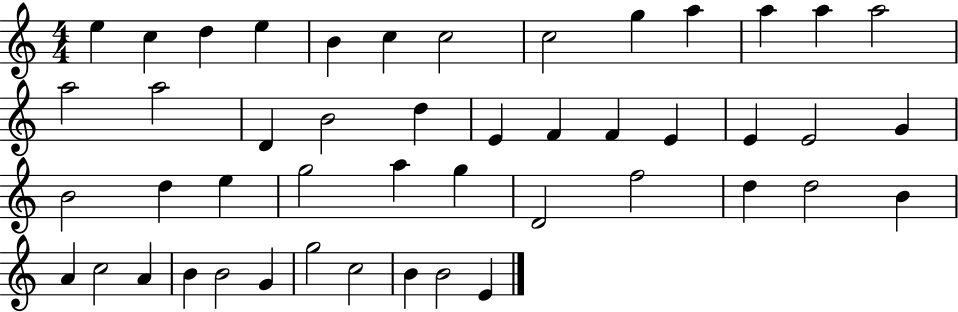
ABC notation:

X:1
T:
M:4/4
L:1/8
K:C
e2 c2 d2 e2 | B2 c2 c4 | c4 g2 a2 | a2 a2 a4 |
a4 a4 | D2 B4 d2 | E2 F2 F2 E2 | E2 E4 G2 |
B4 d2 e2 | g4 a2 g2 | D4 f4 | d2 d4 B2 |
A2 c4 A2 | B2 B4 G2 | g4 c4 | B2 B4 E2 |]